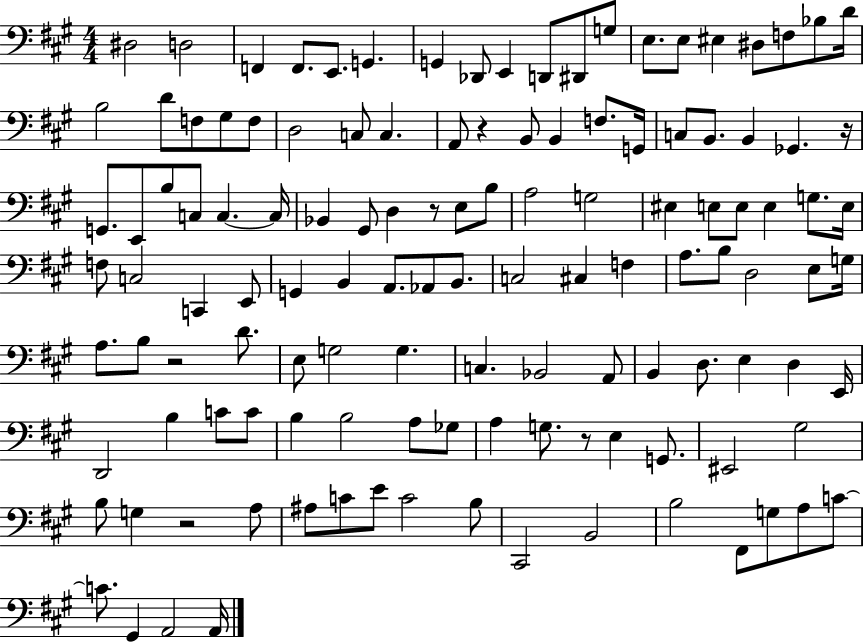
{
  \clef bass
  \numericTimeSignature
  \time 4/4
  \key a \major
  dis2 d2 | f,4 f,8. e,8. g,4. | g,4 des,8 e,4 d,8 dis,8 g8 | e8. e8 eis4 dis8 f8 bes8 d'16 | \break b2 d'8 f8 gis8 f8 | d2 c8 c4. | a,8 r4 b,8 b,4 f8. g,16 | c8 b,8. b,4 ges,4. r16 | \break g,8. e,8 b8 c8 c4.~ c16 | bes,4 gis,8 d4 r8 e8 b8 | a2 g2 | eis4 e8 e8 e4 g8. e16 | \break f8 c2 c,4 e,8 | g,4 b,4 a,8. aes,8 b,8. | c2 cis4 f4 | a8. b8 d2 e8 g16 | \break a8. b8 r2 d'8. | e8 g2 g4. | c4. bes,2 a,8 | b,4 d8. e4 d4 e,16 | \break d,2 b4 c'8 c'8 | b4 b2 a8 ges8 | a4 g8. r8 e4 g,8. | eis,2 gis2 | \break b8 g4 r2 a8 | ais8 c'8 e'8 c'2 b8 | cis,2 b,2 | b2 fis,8 g8 a8 c'8~ | \break c'8. gis,4 a,2 a,16 | \bar "|."
}